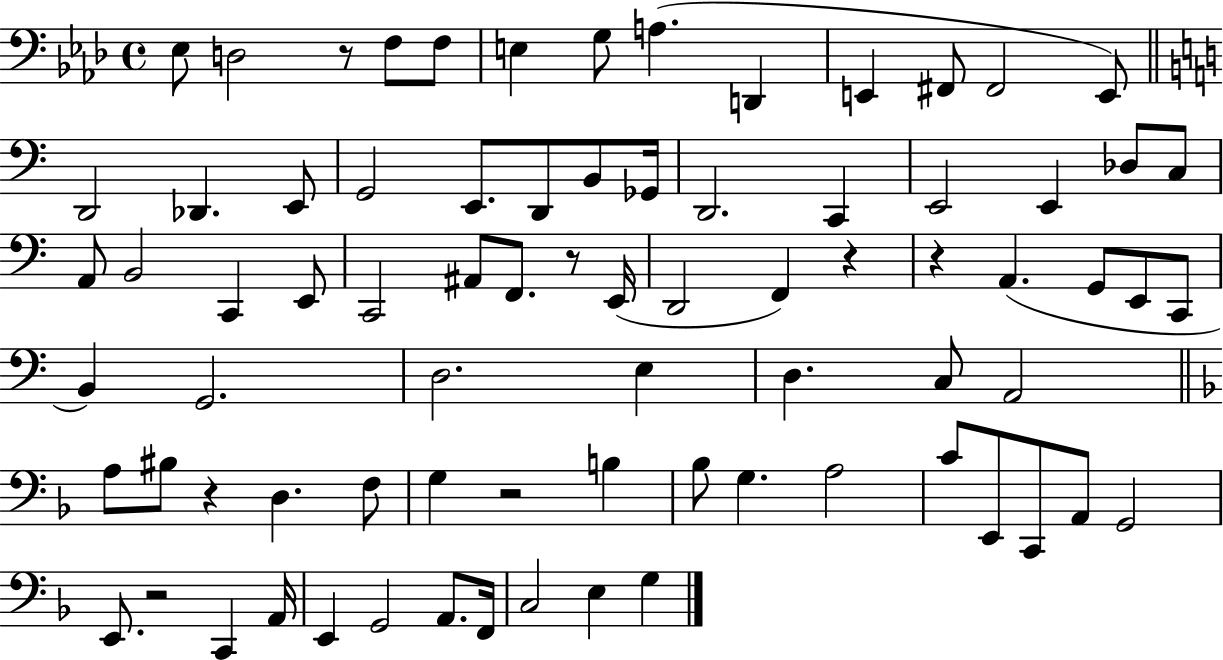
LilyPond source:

{
  \clef bass
  \time 4/4
  \defaultTimeSignature
  \key aes \major
  ees8 d2 r8 f8 f8 | e4 g8 a4.( d,4 | e,4 fis,8 fis,2 e,8) | \bar "||" \break \key a \minor d,2 des,4. e,8 | g,2 e,8. d,8 b,8 ges,16 | d,2. c,4 | e,2 e,4 des8 c8 | \break a,8 b,2 c,4 e,8 | c,2 ais,8 f,8. r8 e,16( | d,2 f,4) r4 | r4 a,4.( g,8 e,8 c,8 | \break b,4) g,2. | d2. e4 | d4. c8 a,2 | \bar "||" \break \key f \major a8 bis8 r4 d4. f8 | g4 r2 b4 | bes8 g4. a2 | c'8 e,8 c,8 a,8 g,2 | \break e,8. r2 c,4 a,16 | e,4 g,2 a,8. f,16 | c2 e4 g4 | \bar "|."
}